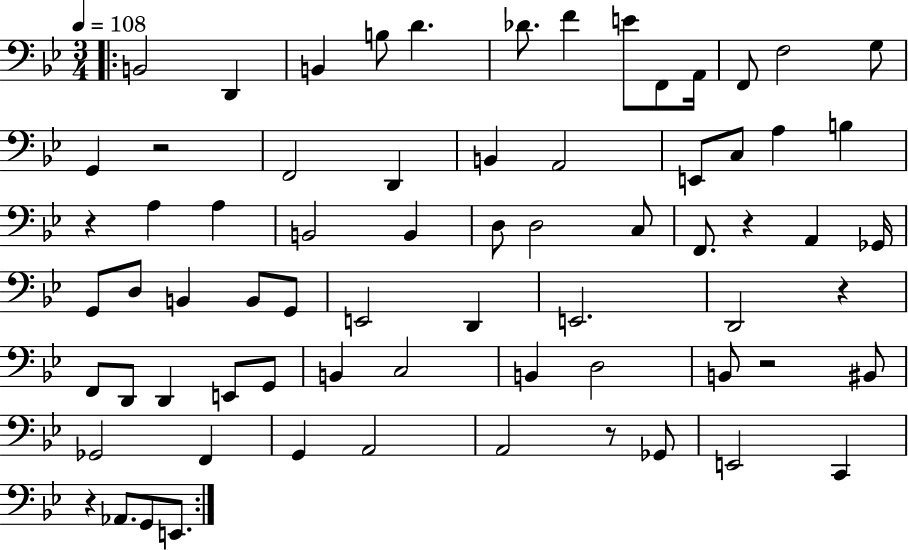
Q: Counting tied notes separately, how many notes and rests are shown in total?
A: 70